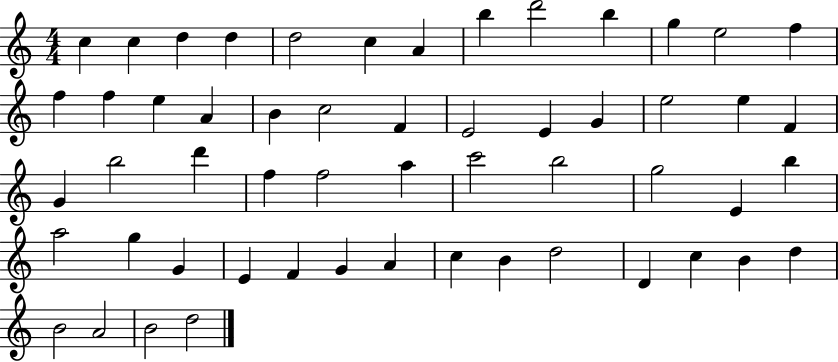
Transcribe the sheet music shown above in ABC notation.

X:1
T:
M:4/4
L:1/8
K:C
c2 c2 d2 d2 | d4 c2 A2 | b2 d'4 b2 | g2 e4 f2 |
f2 f2 e2 A2 | B2 c4 F2 | E4 E2 G2 | e4 e2 F2 |
G2 b4 d'2 | f2 f4 a2 | c'4 b4 | g4 E2 b2 |
a4 g2 G2 | E2 F2 G2 A2 | c2 B2 d4 | D2 c2 B2 d2 |
B4 A4 | B4 d4 |]